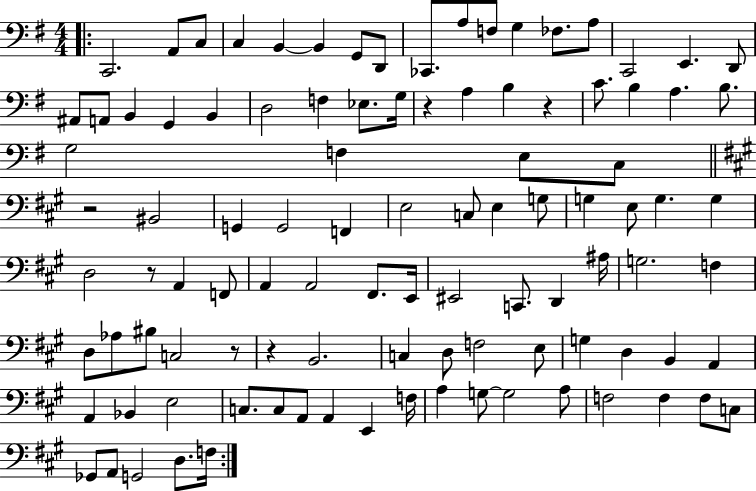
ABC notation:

X:1
T:
M:4/4
L:1/8
K:G clef=bass
|: C,,6 A,, C, | C,2 B,,2- B,,2 G,, D,, | _C,,3/2 A, =F, G,2 _F,3/2 A, | C,,4 E,,3 D,, |
^A,, =A,, B,,2 G,,2 B,,2 | D,4 =F,2 _E,3/2 G,/2 | z2 A,2 B,2 z2 | C3/2 B,2 A,3 B,3/2 |
G,4 =F,2 E, C, ||
K:A clef=bass
z4 ^B,,4 | =G,,2 =G,,4 =F,,2 | E,4 =C, E,2 =G, | =G,2 E, =G,3 =G,2 |
D,4 z A,,2 =F,, | A,,2 A,,4 F,,3/2 E,,/2 | ^E,,4 =C,,3/2 D,,2 ^A,/2 | =G,6 =F,2 |
D, _A, ^B, =C,4 z | z2 B,,6 | =C,2 D, =F,4 E, | =G,2 D,2 B,,2 A,,2 |
A,,2 _B,,2 E,4 | =C,3/2 =C, A,, A,,2 E,,2 =F,/2 | A,2 =G,- =G,4 A, | =F,4 =F,2 =F, =C, |
_G,, A,, =G,,4 D,3/2 =F,/2 :|